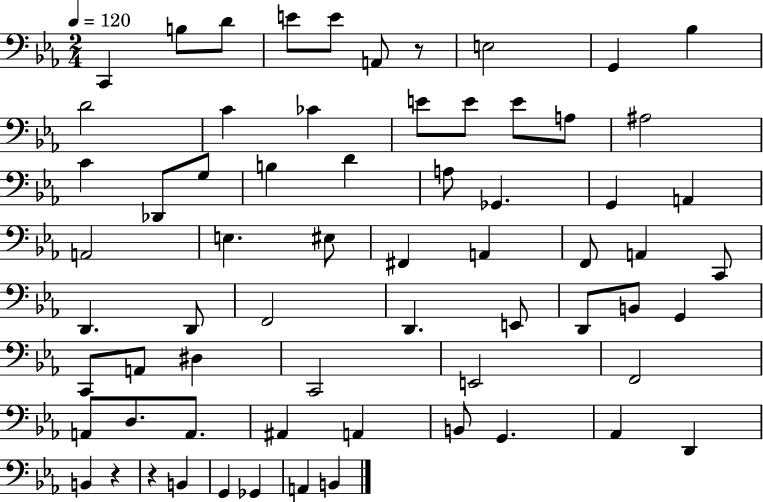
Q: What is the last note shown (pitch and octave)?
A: B2